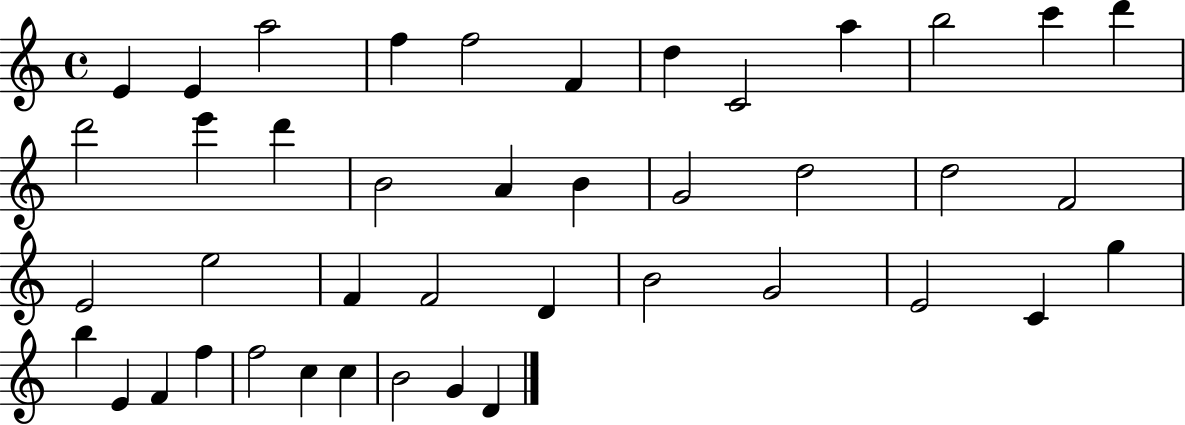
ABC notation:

X:1
T:
M:C
L:1/8
K:C
E2 E2 a4 | f2 f4 F2 | d2 C4 a2 | b4 c'2 d'2 |
d'4 e'2 d'2 | B4 A2 B2 | G4 d4 | d4 F4 |
E4 e4 | F2 F4 D2 | B4 G4 | E4 C2 g2 |
b2 E2 F2 f2 | f4 c2 c2 | B4 G2 D2 |]